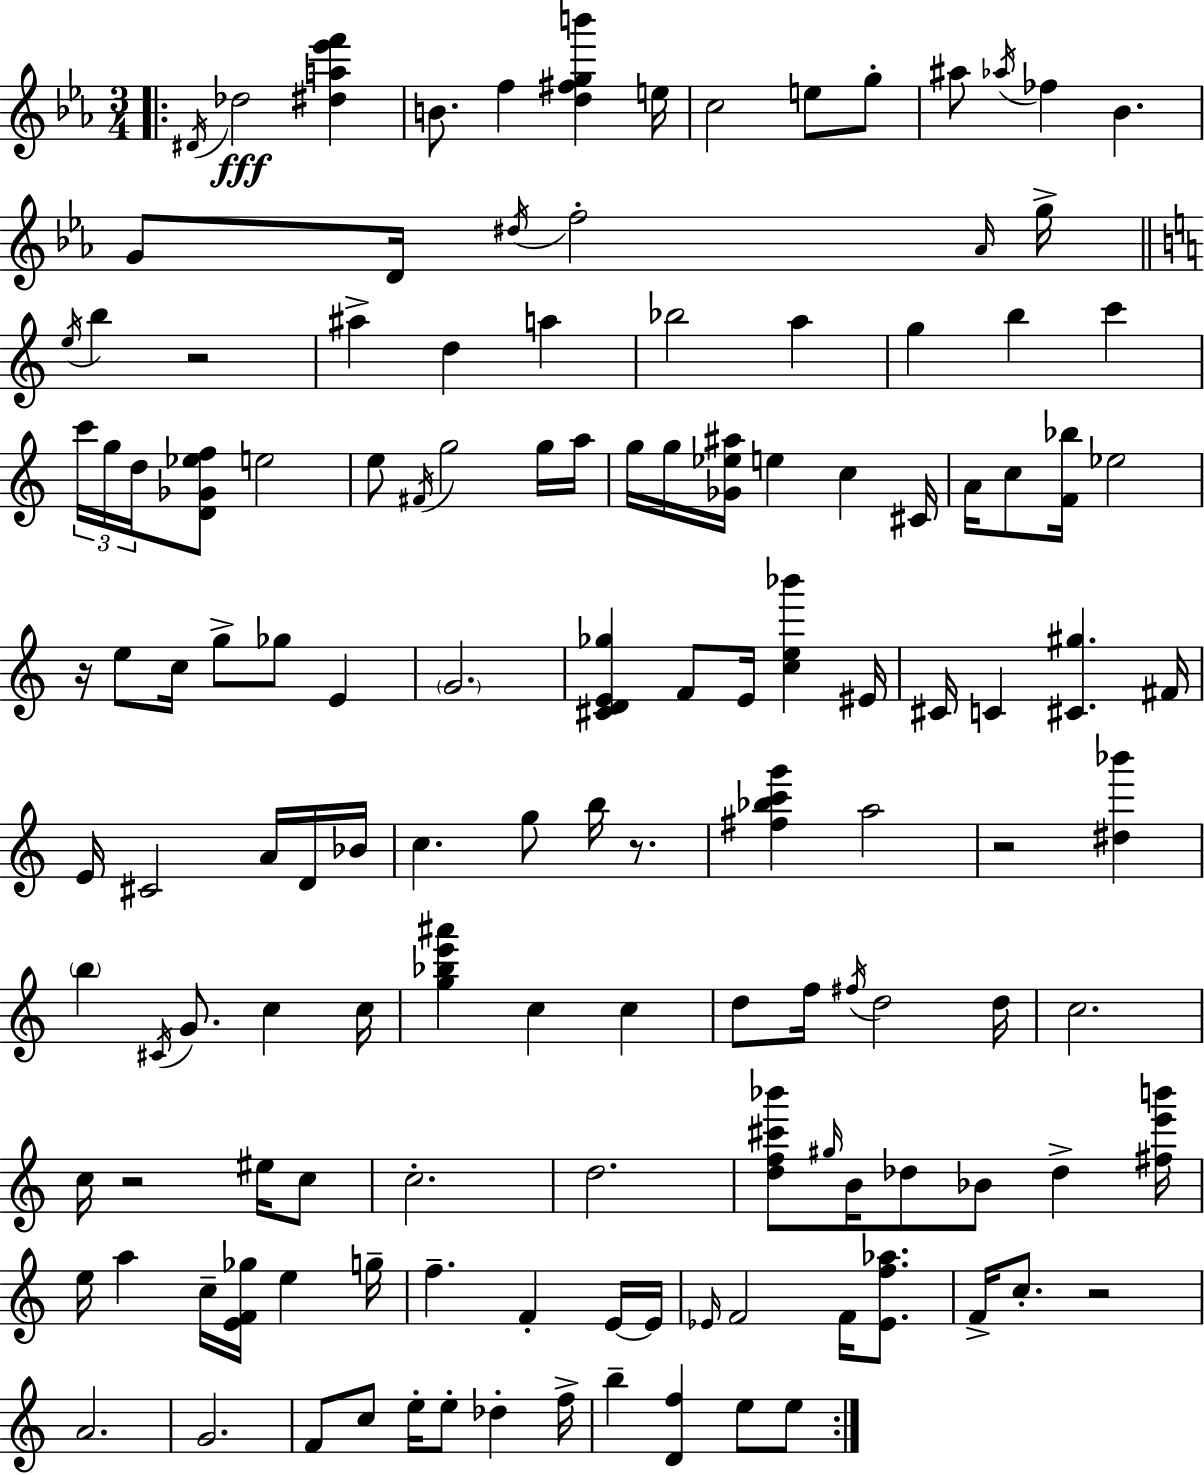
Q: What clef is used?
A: treble